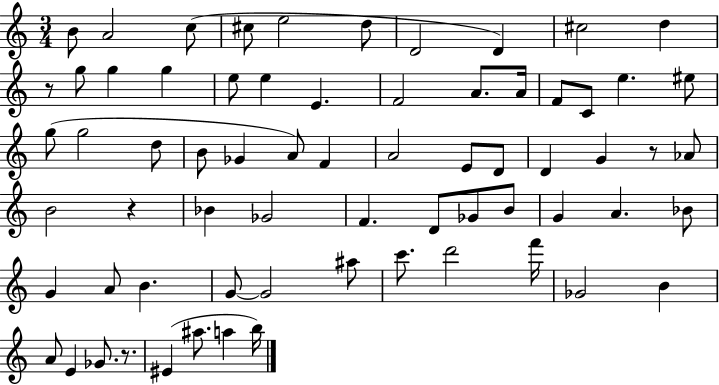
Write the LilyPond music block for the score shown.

{
  \clef treble
  \numericTimeSignature
  \time 3/4
  \key c \major
  b'8 a'2 c''8( | cis''8 e''2 d''8 | d'2 d'4) | cis''2 d''4 | \break r8 g''8 g''4 g''4 | e''8 e''4 e'4. | f'2 a'8. a'16 | f'8 c'8 e''4. eis''8 | \break g''8( g''2 d''8 | b'8 ges'4 a'8) f'4 | a'2 e'8 d'8 | d'4 g'4 r8 aes'8 | \break b'2 r4 | bes'4 ges'2 | f'4. d'8 ges'8 b'8 | g'4 a'4. bes'8 | \break g'4 a'8 b'4. | g'8~ g'2 ais''8 | c'''8. d'''2 f'''16 | ges'2 b'4 | \break a'8 e'4 ges'8. r8. | eis'4( ais''8. a''4 b''16) | \bar "|."
}